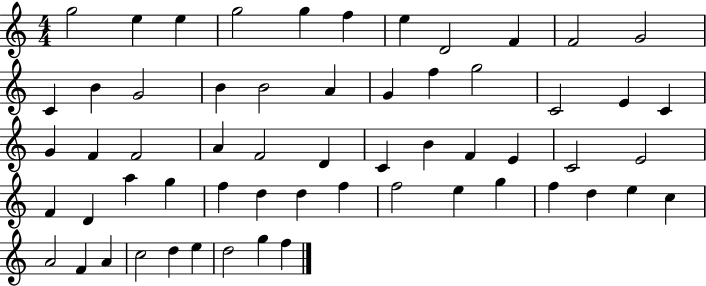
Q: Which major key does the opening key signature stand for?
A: C major